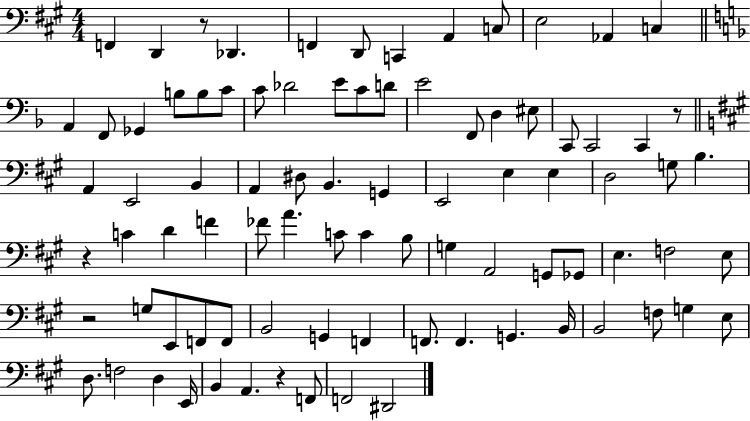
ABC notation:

X:1
T:
M:4/4
L:1/8
K:A clef=bass
=F,,2 D,,2 z _D,,3 | =F,,2 D,, =C,,2 A,,2 =C, | E,4 _A,,2 =C,2 ||
K:F clef=bass
A,,2 F,, _G,,2 =B, =B, C | C _D4 E C =D | E4 F,, D,2 ^E, | C,, C,,4 C,,2 z ||
K:A clef=bass
A,,2 E,,4 B,,2 | A,,2 ^D, B,,3 =G,,2 | E,,4 E,2 E,2 | D,4 =G, B,3 |
z2 =C2 D2 =F2 | _F A3 =C =C2 B, | =G,2 A,,4 =G,, _G,, | E,3 =F,4 E, |
z4 =G, E,, =F,, =F,, | B,,4 =G,,2 =F,,2 | =F,,3/2 =F,,3 =G,,3 B,,/2 | B,,4 =F, =G,2 E, |
D,3/2 =F,4 D,2 E,,/2 | B,,2 A,,3 z2 =F,, | =F,,4 ^D,,4 |]